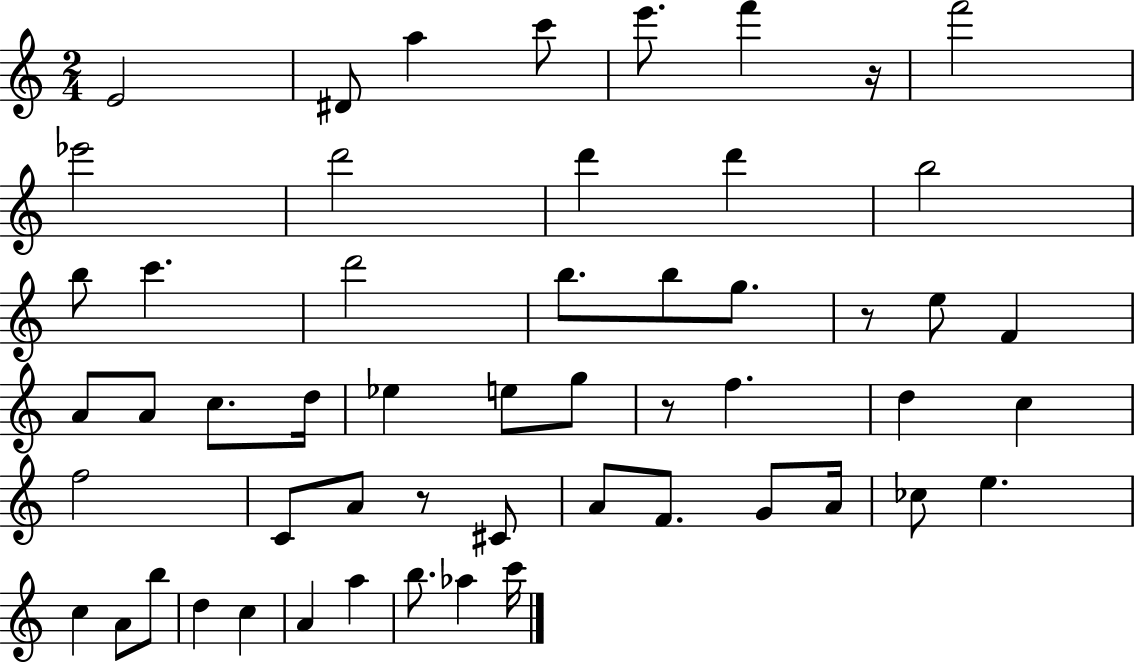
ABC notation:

X:1
T:
M:2/4
L:1/8
K:C
E4 | ^D a2 c' | e'3/2 f'2 z/2 | f'4 |
_e'4 | d'4 | d'2 d'2 | b4 |
b c'3 | d'4 | b3/2 b g3/2 | z e F2 |
A A c3/2 d/2 | _e2 =e g | z f3 | d2 c2 |
f4 | C A z ^C | A F3/2 G A/2 | _c e3 |
c2 A b | d2 c2 | A2 a2 | b3/2 _a2 c'/2 |]